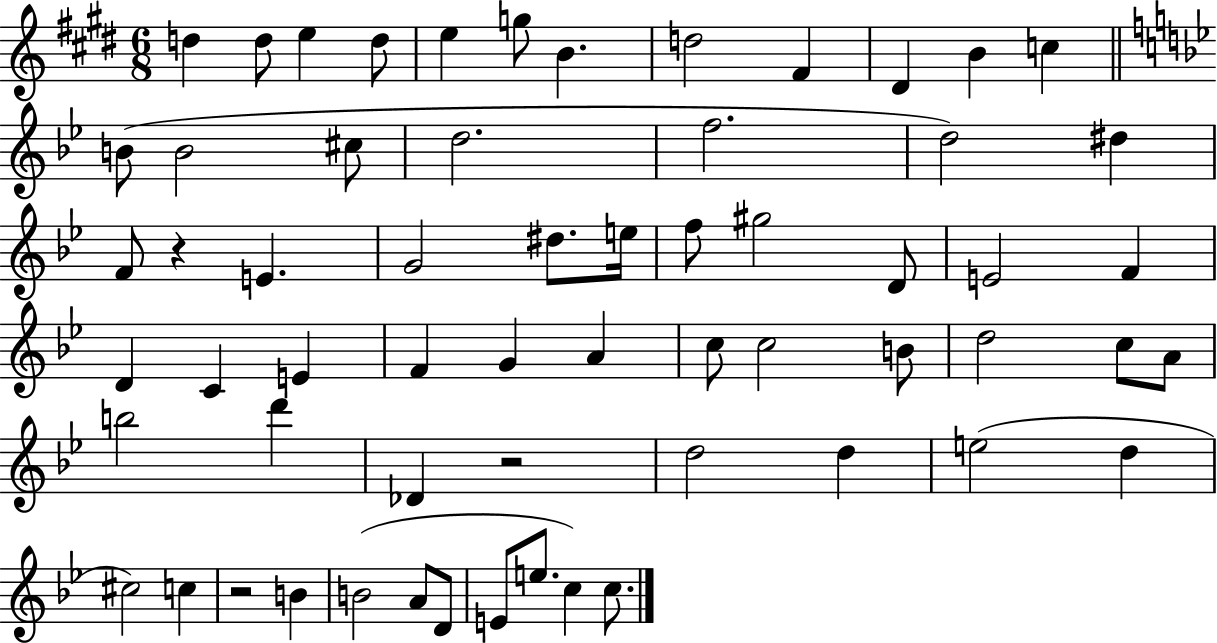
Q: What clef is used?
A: treble